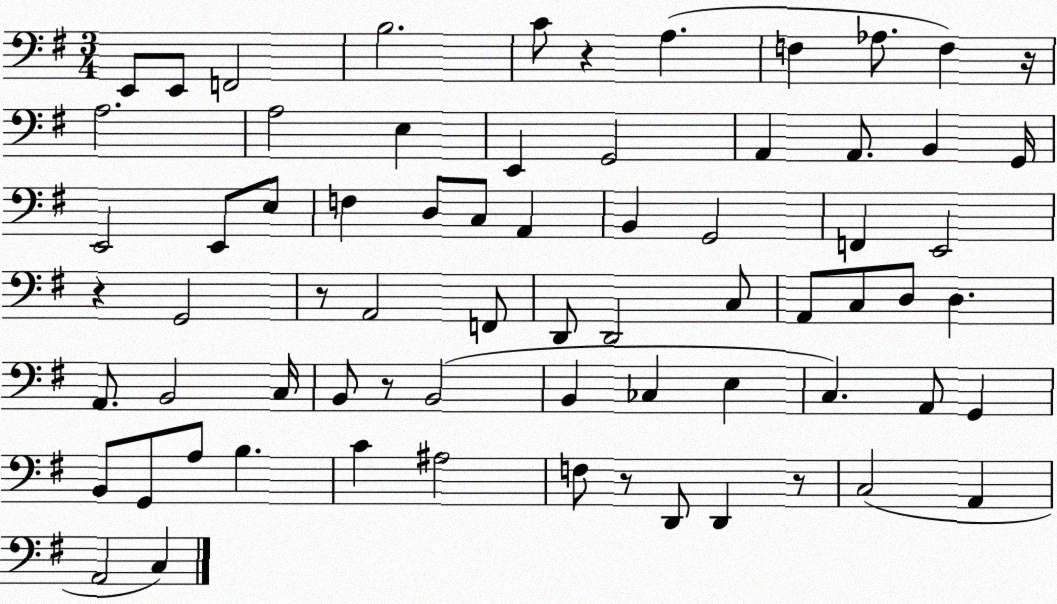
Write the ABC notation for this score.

X:1
T:
M:3/4
L:1/8
K:G clef=bass
E,, E,, =F,,4 | B,6 | C z2 (A,3 | =F,2 _A,3/2 =F,2) z/2 |
A,6 | A,4 E,2 | E,,2 G,,4 | A,,2 A,,3/2 B,,2 G,,/2 |
E,,4 E,, E, | =F,2 D, C, A,,2 | B,,2 G,,4 | =F,,2 E,,4 |
z2 G,,4 | z A,,4 =F,, | D,, D,,4 C, | A,, C, D, D,3 |
A,,3/2 B,,4 C,/2 | B,, z (B,,4 | B,,2 _C,2 E,2 | C,3) A,, G,,2 |
B,, G,, A, B,3 | C2 ^A,4 | =F, z D,, D,,2 z | (C,4 A,,2 |
A,,4 C,2) |]